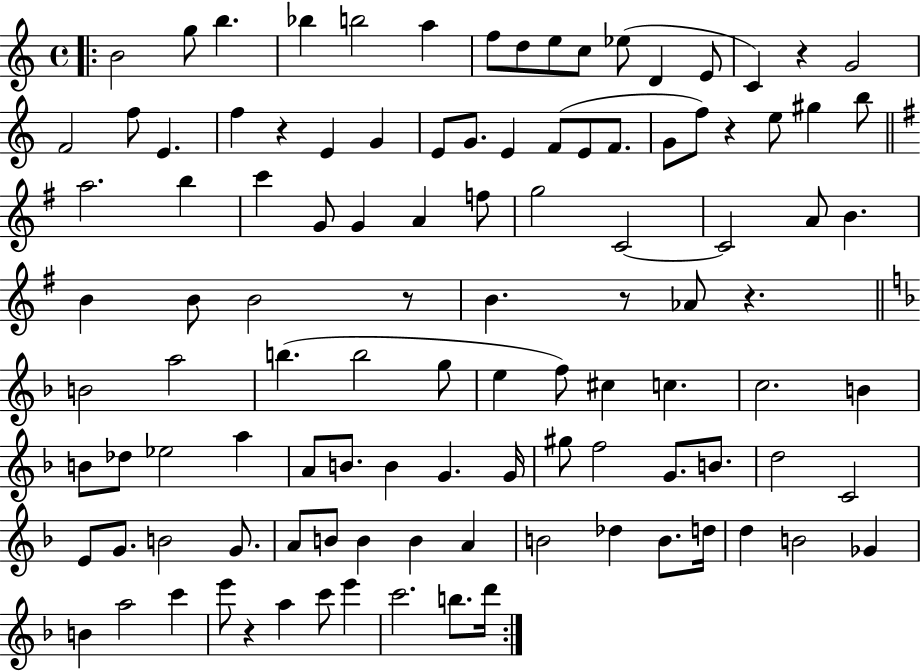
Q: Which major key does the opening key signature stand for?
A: C major